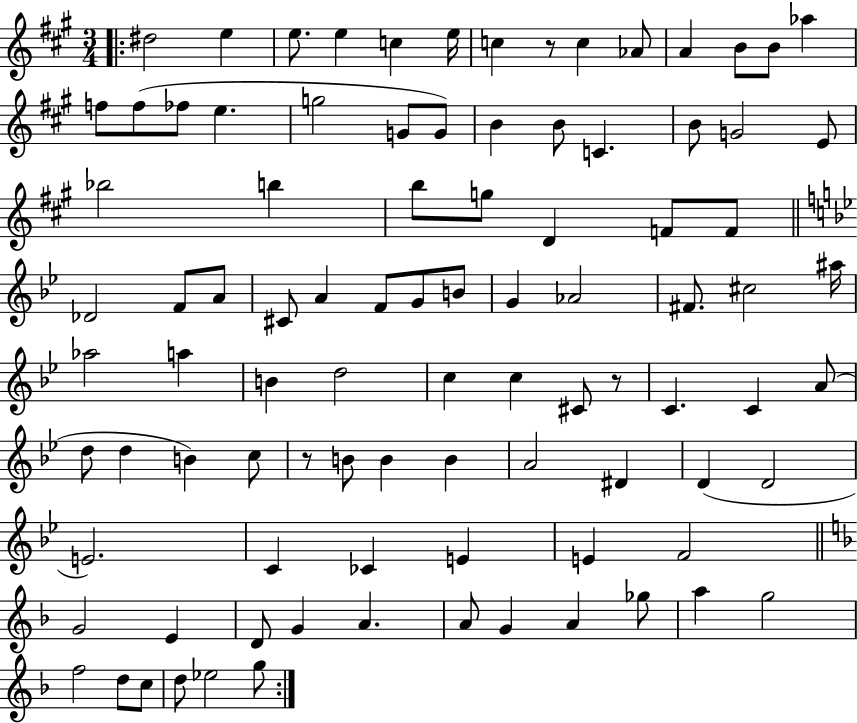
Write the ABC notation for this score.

X:1
T:
M:3/4
L:1/8
K:A
|: ^d4 e2 | e3/2 e2 =c2 e/2 | =c2 z =c2 _A | A2 B B _a2 |
=f (=f _f e3 | =g4 =G =G) | B2 B =C3 | B =G4 E |
_b4 =b2 | b =g D2 =F =F ||
K:Bb
_D4 F A | ^C A2 F G =B | G2 _A4 | ^F3/2 ^c4 ^a/2 |
_a4 =a2 | =B2 d4 | c2 c2 ^C z | C3 C2 (A |
d d2 =B2) c | z =B =B2 =B2 | A4 ^D2 | (D2 D4 |
=E6) | C2 _C2 =E2 | =E2 F4 ||
K:Dm
G4 E2 | D G2 A3 | A G2 A2 _g | a2 g4 |
f4 d c | d _e4 g :|